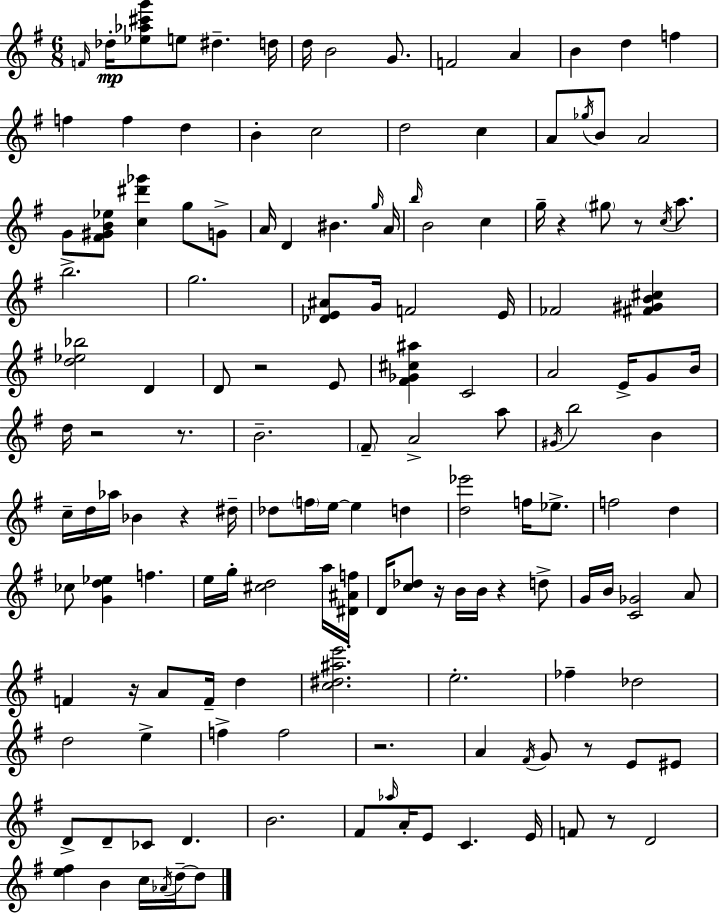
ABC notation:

X:1
T:
M:6/8
L:1/8
K:G
{=F/2} !mp!._d/2 [_e_a^c'g'] =e !tenuto!^d3 =d/2 | d/2 B4 G3/2 | =F4 A2 | B2 d2 =f2 |
=f2 =f2 d2 | .B2 c4 | d4 c2 | A {/_g/2} B A4 |
G [F^GB_e] [c^d'_g']2 =g !accent!=G | A/2 D2 ^B3 {g/2} A/2 | {b/2} B4 c2 | !tenuto!g/2 z2 ^g z {/c/2} a3/2 |
!accent!b6 | g6 | [_DE^A] G/2 =F4 E/2 | _F4 [^F^GB^c]2 |
[d_e_b]4 D2 | D z4 E | [F_G^c^a]2 =C4 | A4 !accent!E/2 G B/2 |
d/2 z4 z3/2 | !tenuto!B6 | !tenuto!F !accent!A4 a | {/^G/2} b4 B2 |
!tenuto!c/2 d/2 _a/2 _B2 z2 !tenuto!^d/2 | _d =f/2 e/2- e2 =d2 | [d_e']4 =f/2 !accent!_e3/2 | =f4 d2 |
_c [Gd_e]2 =f3 | e/2 .g/2 [^cd]4 a/2 [^D^A=f]/2 | D/2 [c_d] z/2 B/2 B/2 z2 !accent!=d | G/2 B/2 [C_G]4 A |
=F2 z/2 A !tenuto!=F/2 d2 | [c^d^ae']6 | .e6 | !tenuto!_f2 _d4 |
d4 !accent!e2 | !accent!=f2 =f4 | z6 | A2 {/F/2} G z E ^E |
!accent!D !tenuto!D _C D3 | B6 | F {_a/2} .=A/2 E C3 E/2 | =F z D4 |
[ef]2 B2 c/2 {/_A/2} !tenuto!d/2- d |]